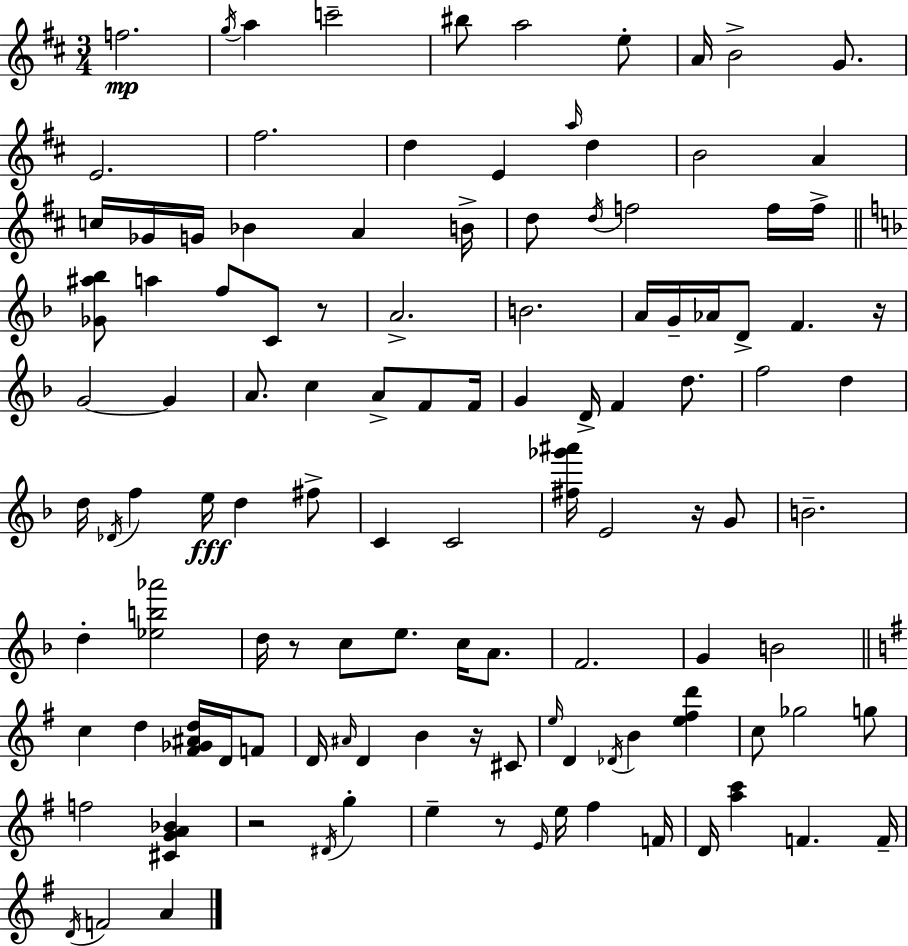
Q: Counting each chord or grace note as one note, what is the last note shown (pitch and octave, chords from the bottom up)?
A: A4